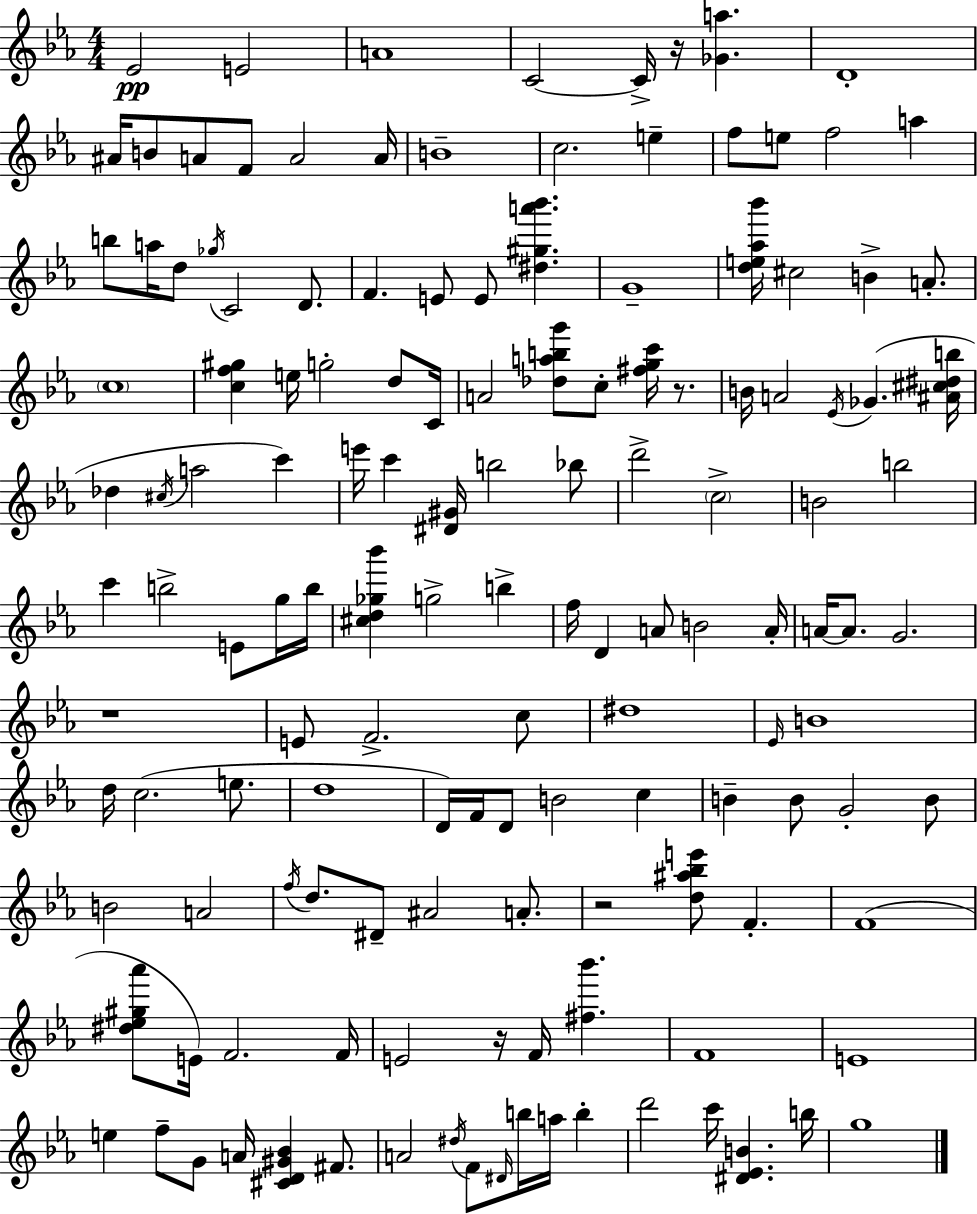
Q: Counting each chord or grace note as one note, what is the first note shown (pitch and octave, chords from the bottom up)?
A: Eb4